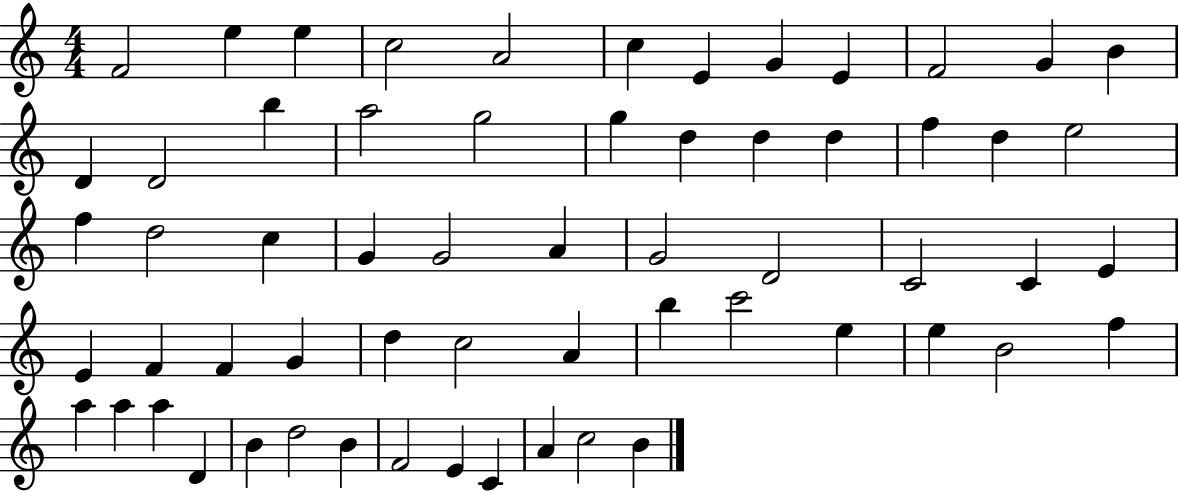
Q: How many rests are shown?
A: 0